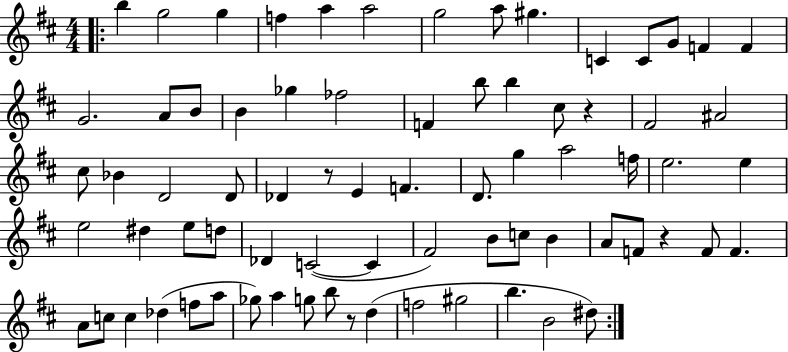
{
  \clef treble
  \numericTimeSignature
  \time 4/4
  \key d \major
  \repeat volta 2 { \bar ".|:" b''4 g''2 g''4 | f''4 a''4 a''2 | g''2 a''8 gis''4. | c'4 c'8 g'8 f'4 f'4 | \break g'2. a'8 b'8 | b'4 ges''4 fes''2 | f'4 b''8 b''4 cis''8 r4 | fis'2 ais'2 | \break cis''8 bes'4 d'2 d'8 | des'4 r8 e'4 f'4. | d'8. g''4 a''2 f''16 | e''2. e''4 | \break e''2 dis''4 e''8 d''8 | des'4 c'2~( c'4 | fis'2) b'8 c''8 b'4 | a'8 f'8 r4 f'8 f'4. | \break a'8 c''8 c''4 des''4( f''8 a''8 | ges''8) a''4 g''8 b''8 r8 d''4( | f''2 gis''2 | b''4. b'2 dis''8) | \break }
}